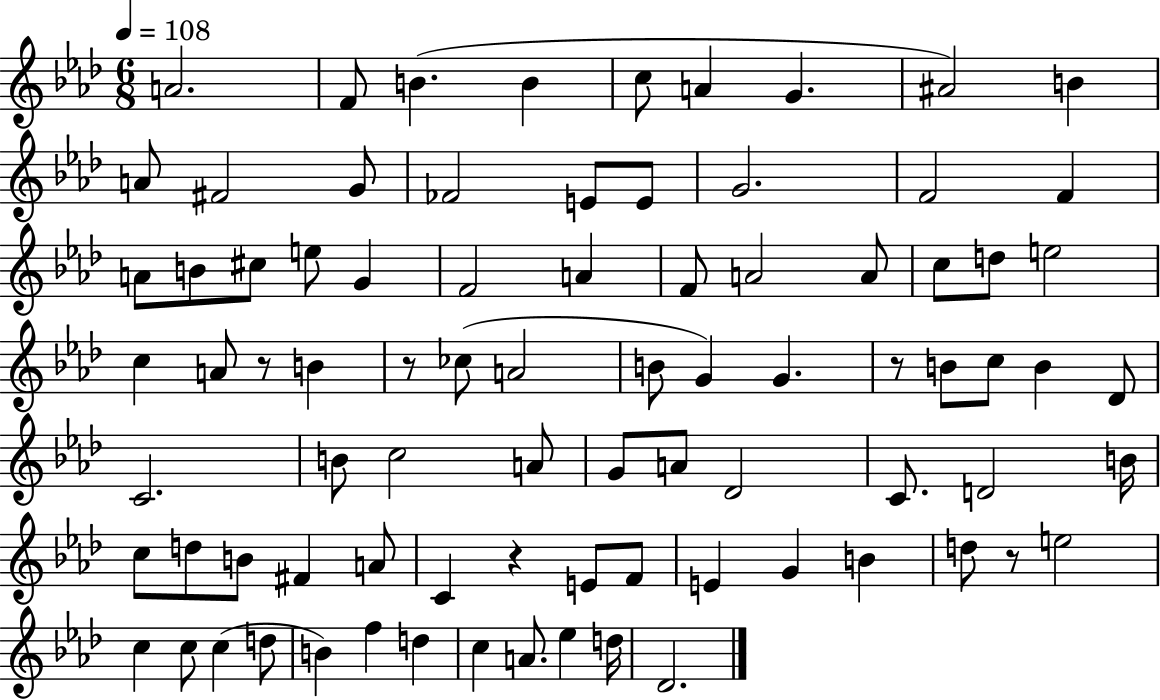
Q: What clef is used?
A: treble